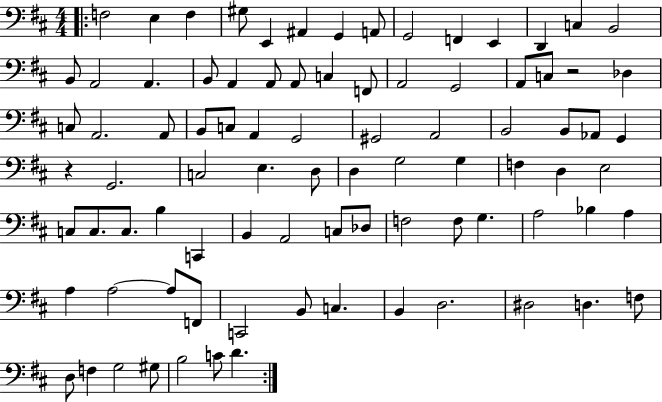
F3/h E3/q F3/q G#3/e E2/q A#2/q G2/q A2/e G2/h F2/q E2/q D2/q C3/q B2/h B2/e A2/h A2/q. B2/e A2/q A2/e A2/e C3/q F2/e A2/h G2/h A2/e C3/e R/h Db3/q C3/e A2/h. A2/e B2/e C3/e A2/q G2/h G#2/h A2/h B2/h B2/e Ab2/e G2/q R/q G2/h. C3/h E3/q. D3/e D3/q G3/h G3/q F3/q D3/q E3/h C3/e C3/e. C3/e. B3/q C2/q B2/q A2/h C3/e Db3/e F3/h F3/e G3/q. A3/h Bb3/q A3/q A3/q A3/h A3/e F2/e C2/h B2/e C3/q. B2/q D3/h. D#3/h D3/q. F3/e D3/e F3/q G3/h G#3/e B3/h C4/e D4/q.